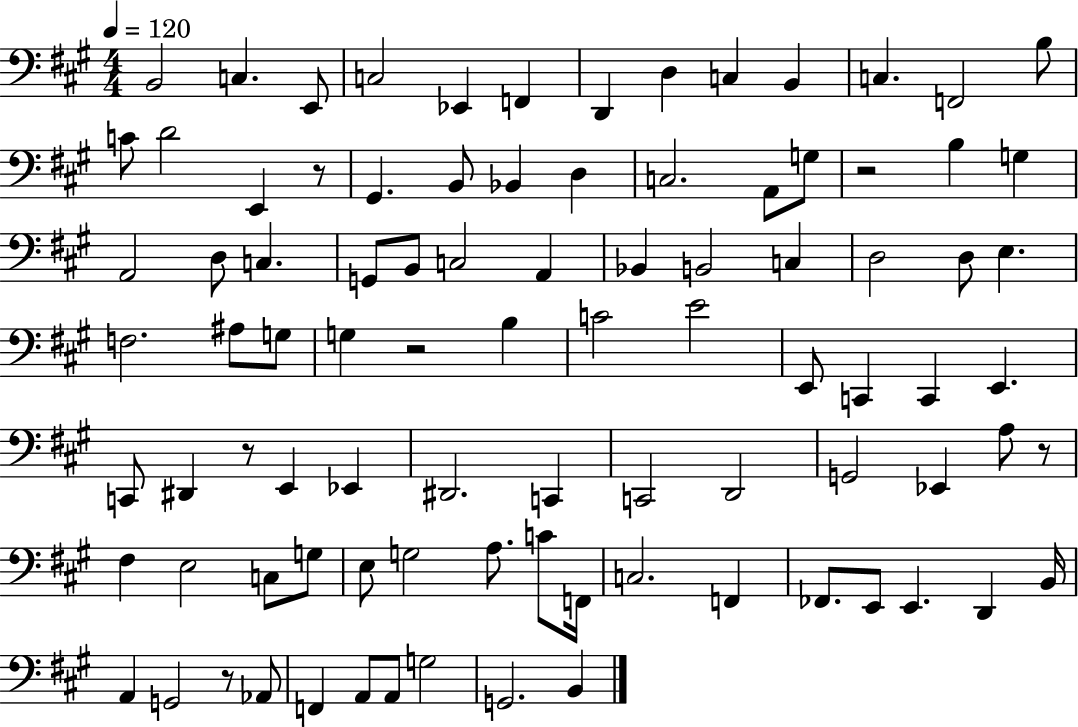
{
  \clef bass
  \numericTimeSignature
  \time 4/4
  \key a \major
  \tempo 4 = 120
  b,2 c4. e,8 | c2 ees,4 f,4 | d,4 d4 c4 b,4 | c4. f,2 b8 | \break c'8 d'2 e,4 r8 | gis,4. b,8 bes,4 d4 | c2. a,8 g8 | r2 b4 g4 | \break a,2 d8 c4. | g,8 b,8 c2 a,4 | bes,4 b,2 c4 | d2 d8 e4. | \break f2. ais8 g8 | g4 r2 b4 | c'2 e'2 | e,8 c,4 c,4 e,4. | \break c,8 dis,4 r8 e,4 ees,4 | dis,2. c,4 | c,2 d,2 | g,2 ees,4 a8 r8 | \break fis4 e2 c8 g8 | e8 g2 a8. c'8 f,16 | c2. f,4 | fes,8. e,8 e,4. d,4 b,16 | \break a,4 g,2 r8 aes,8 | f,4 a,8 a,8 g2 | g,2. b,4 | \bar "|."
}